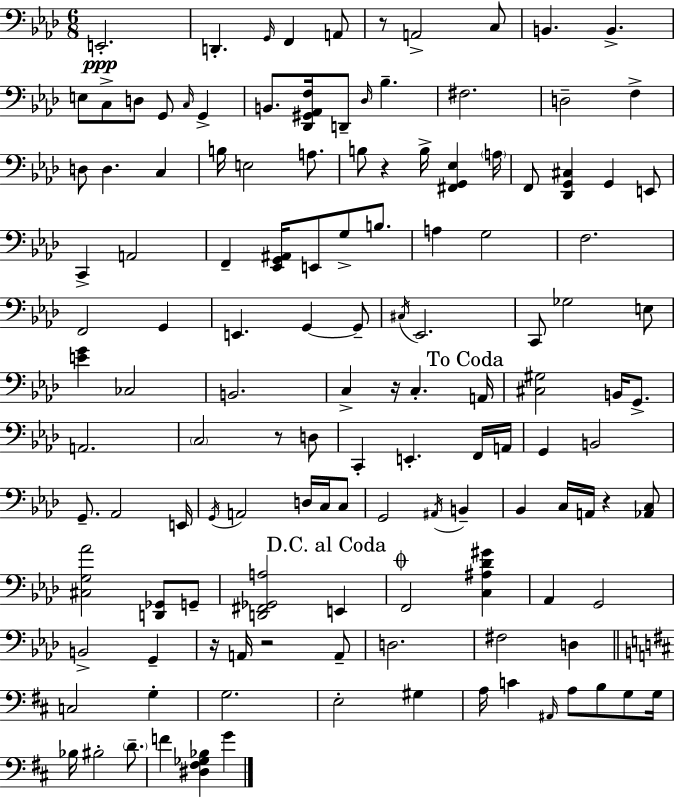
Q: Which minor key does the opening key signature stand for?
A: F minor